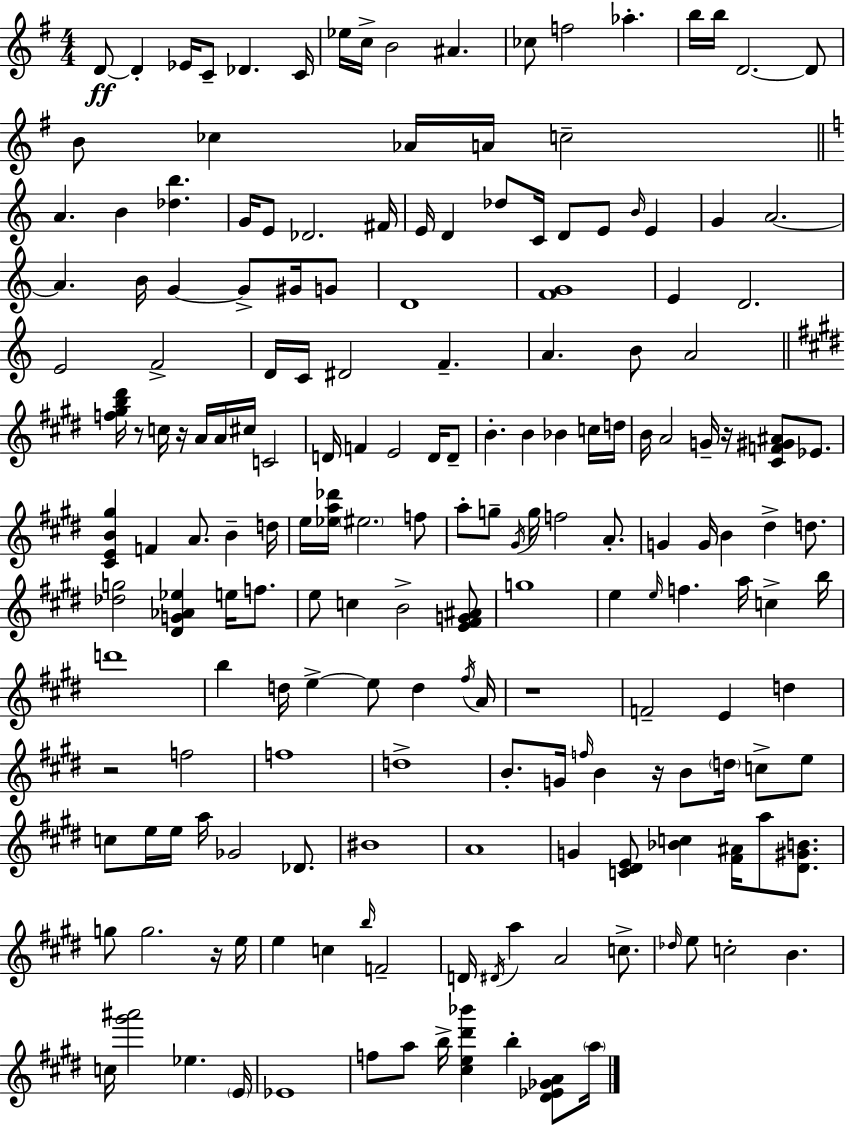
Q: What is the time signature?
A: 4/4